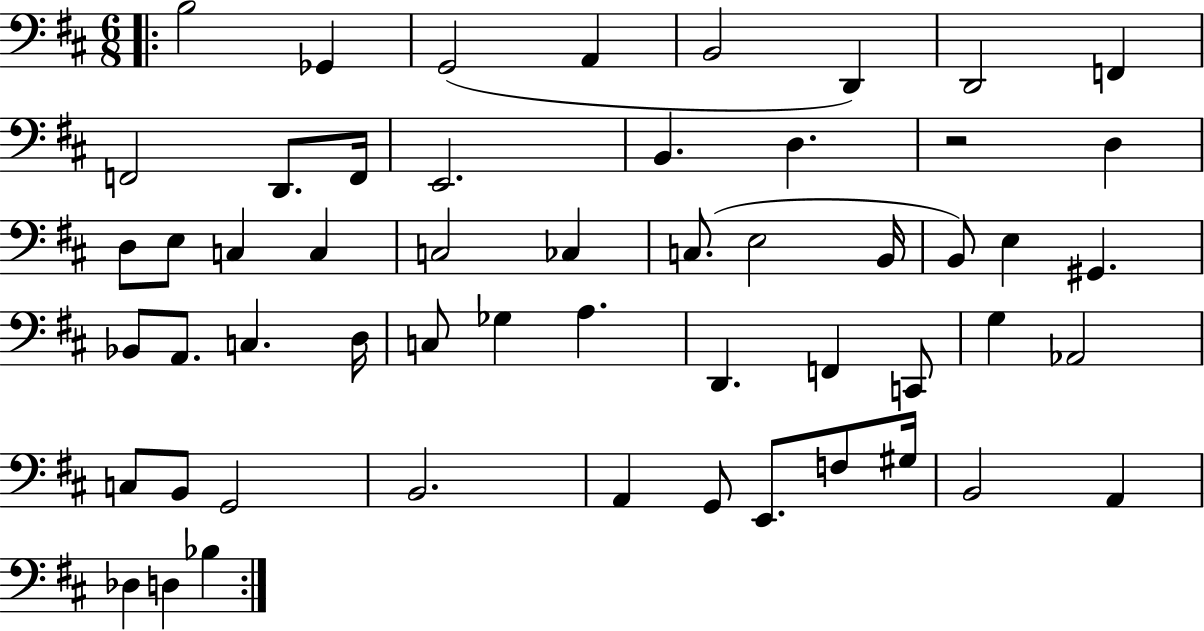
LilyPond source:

{
  \clef bass
  \numericTimeSignature
  \time 6/8
  \key d \major
  \repeat volta 2 { \bar ".|:" b2 ges,4 | g,2( a,4 | b,2 d,4) | d,2 f,4 | \break f,2 d,8. f,16 | e,2. | b,4. d4. | r2 d4 | \break d8 e8 c4 c4 | c2 ces4 | c8.( e2 b,16 | b,8) e4 gis,4. | \break bes,8 a,8. c4. d16 | c8 ges4 a4. | d,4. f,4 c,8 | g4 aes,2 | \break c8 b,8 g,2 | b,2. | a,4 g,8 e,8. f8 gis16 | b,2 a,4 | \break des4 d4 bes4 | }
}